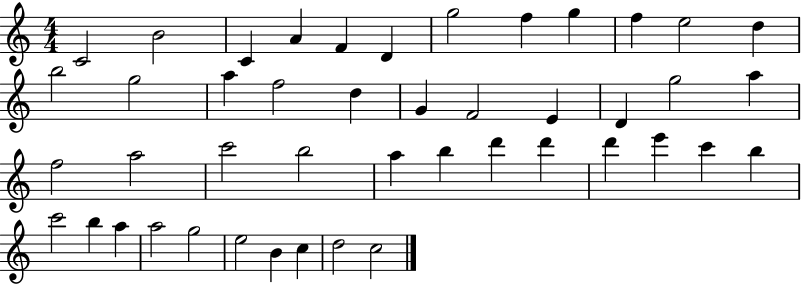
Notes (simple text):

C4/h B4/h C4/q A4/q F4/q D4/q G5/h F5/q G5/q F5/q E5/h D5/q B5/h G5/h A5/q F5/h D5/q G4/q F4/h E4/q D4/q G5/h A5/q F5/h A5/h C6/h B5/h A5/q B5/q D6/q D6/q D6/q E6/q C6/q B5/q C6/h B5/q A5/q A5/h G5/h E5/h B4/q C5/q D5/h C5/h